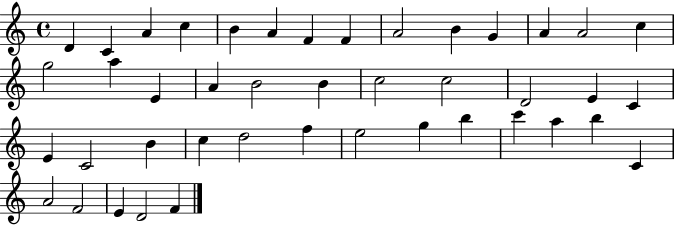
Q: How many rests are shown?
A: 0